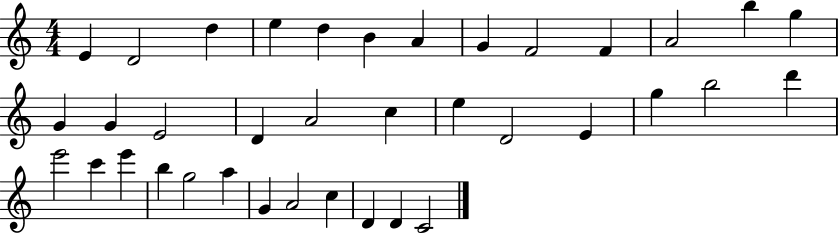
E4/q D4/h D5/q E5/q D5/q B4/q A4/q G4/q F4/h F4/q A4/h B5/q G5/q G4/q G4/q E4/h D4/q A4/h C5/q E5/q D4/h E4/q G5/q B5/h D6/q E6/h C6/q E6/q B5/q G5/h A5/q G4/q A4/h C5/q D4/q D4/q C4/h